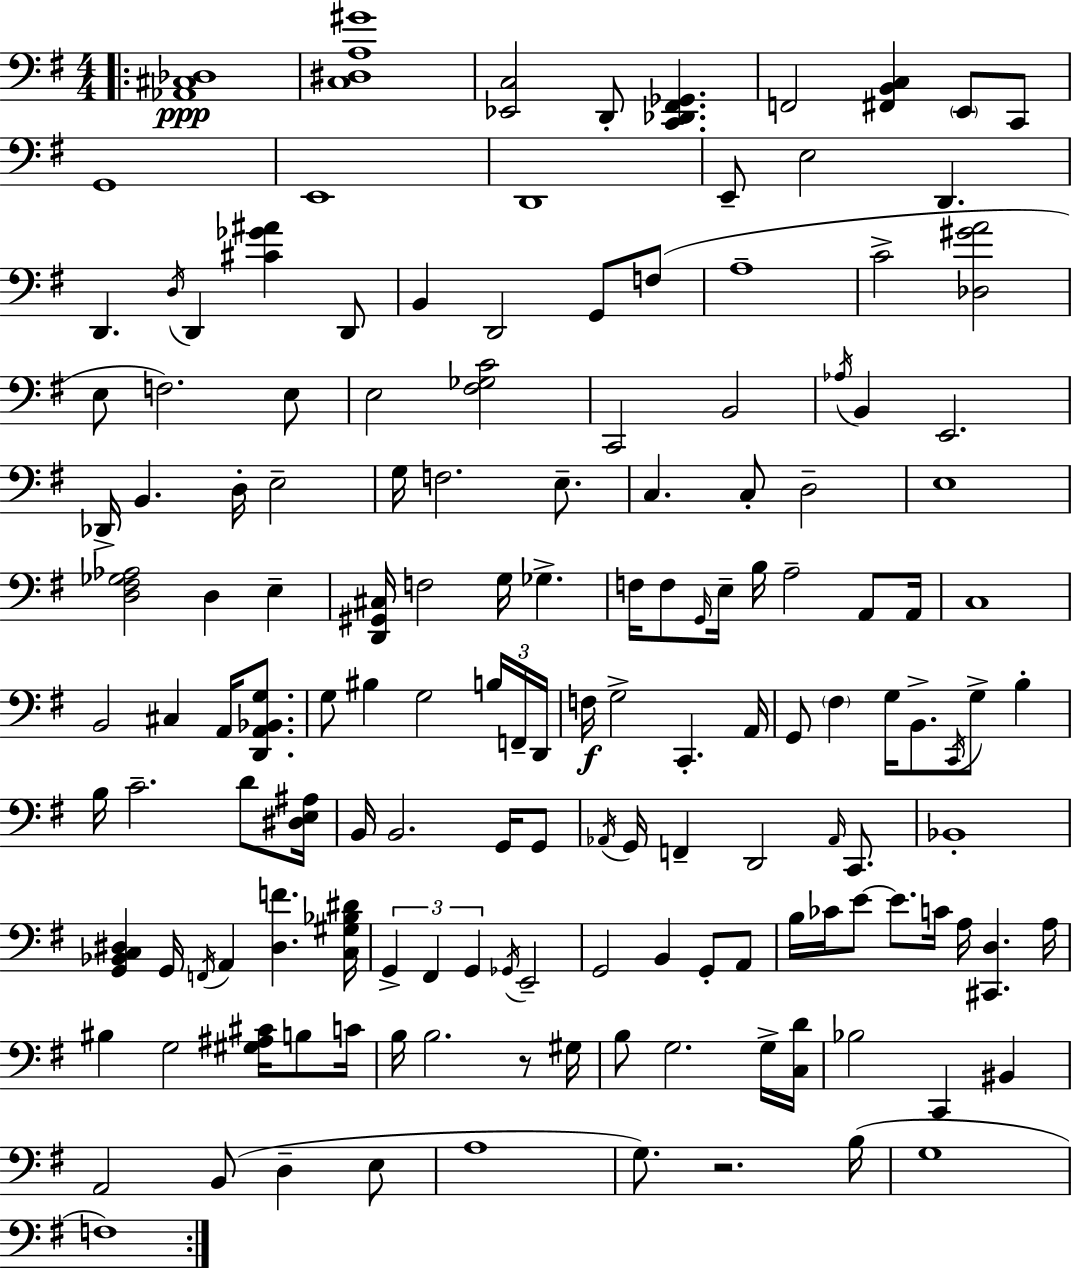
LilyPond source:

{
  \clef bass
  \numericTimeSignature
  \time 4/4
  \key g \major
  \repeat volta 2 { \bar ".|:" <aes, cis des>1\ppp | <c dis a gis'>1 | <ees, c>2 d,8-. <c, des, fis, ges,>4. | f,2 <fis, b, c>4 \parenthesize e,8 c,8 | \break g,1 | e,1 | d,1 | e,8-- e2 d,4. | \break d,4. \acciaccatura { d16 } d,4 <cis' ges' ais'>4 d,8 | b,4 d,2 g,8 f8( | a1-- | c'2-> <des gis' a'>2 | \break e8 f2.) e8 | e2 <fis ges c'>2 | c,2 b,2 | \acciaccatura { aes16 } b,4 e,2. | \break des,16-> b,4. d16-. e2-- | g16 f2. e8.-- | c4. c8-. d2-- | e1 | \break <d fis ges aes>2 d4 e4-- | <d, gis, cis>16 f2 g16 ges4.-> | f16 f8 \grace { g,16 } e16-- b16 a2-- a,8 a,16 | c1 | \break b,2 cis4 a,16 <d, a, bes, g>8. | g8 bis4 g2 \tuplet 3/2 { b16 f,16-- d,16 } | f16\f g2-> c,4.-. a,16 | g,8 \parenthesize fis4 g16 b,8.-> \acciaccatura { c,16 } g8-> b4-. | \break b16 c'2.-- d'8 <dis e ais>16 | b,16 b,2. g,16 g,8 | \acciaccatura { aes,16 } g,16 f,4-- d,2 \grace { aes,16 } c,8. | bes,1-. | \break <g, bes, c dis>4 g,16 \acciaccatura { f,16 } a,4 <dis f'>4. <c gis bes dis'>16 | \tuplet 3/2 { g,4-> fis,4 g,4 } \acciaccatura { ges,16 } e,2-- | g,2 b,4 g,8-. a,8 | b16 ces'16 e'8~ e'8. c'16 a16 <cis, d>4. a16 | \break bis4 g2 <gis ais cis'>16 b8 c'16 | b16 b2. r8 gis16 | b8 g2. g16-> <c d'>16 | bes2 c,4 bis,4 | \break a,2 b,8( d4-- e8 | a1 | g8.) r2. b16( | g1 | \break f1) | }
}